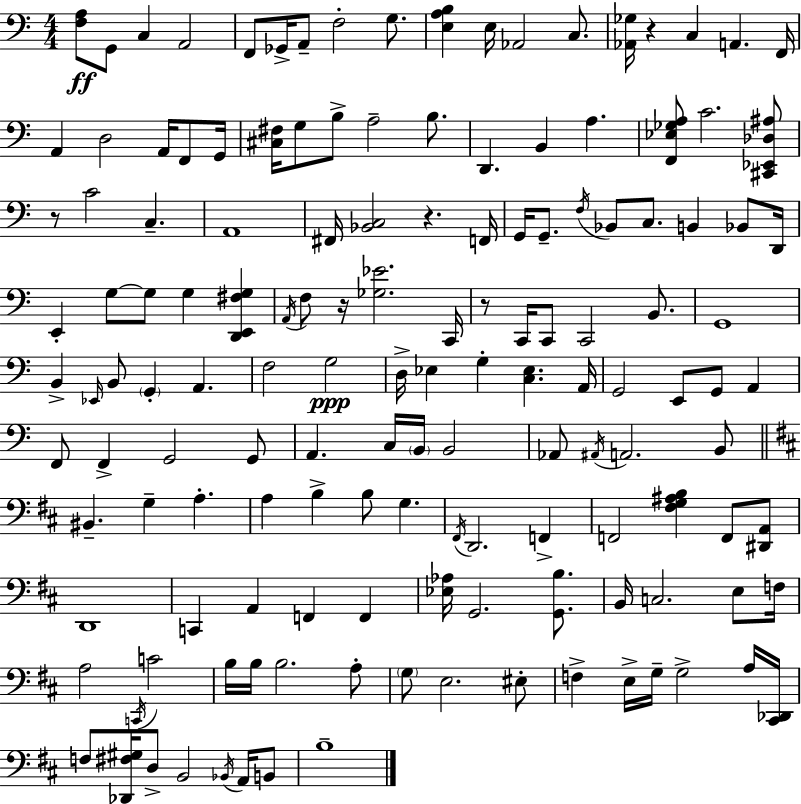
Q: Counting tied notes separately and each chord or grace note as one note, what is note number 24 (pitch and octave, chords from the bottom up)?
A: G3